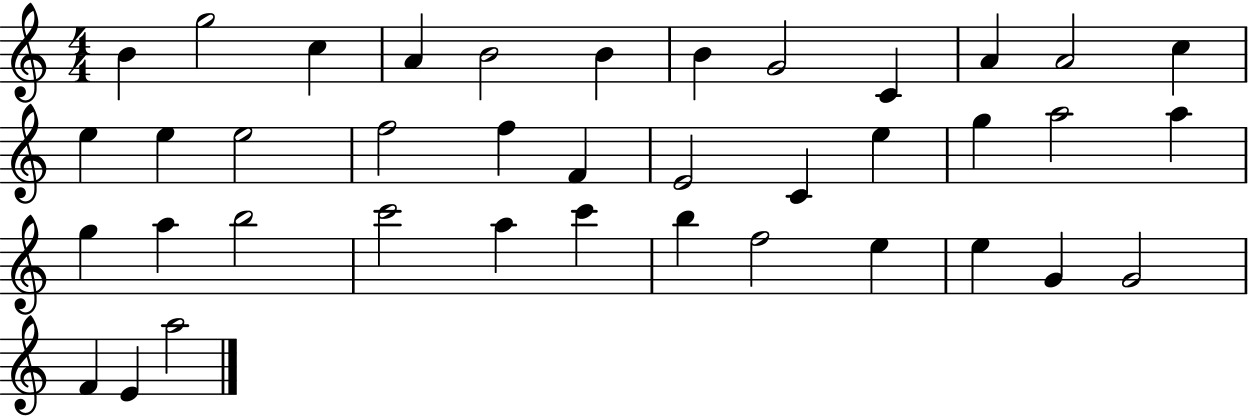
B4/q G5/h C5/q A4/q B4/h B4/q B4/q G4/h C4/q A4/q A4/h C5/q E5/q E5/q E5/h F5/h F5/q F4/q E4/h C4/q E5/q G5/q A5/h A5/q G5/q A5/q B5/h C6/h A5/q C6/q B5/q F5/h E5/q E5/q G4/q G4/h F4/q E4/q A5/h